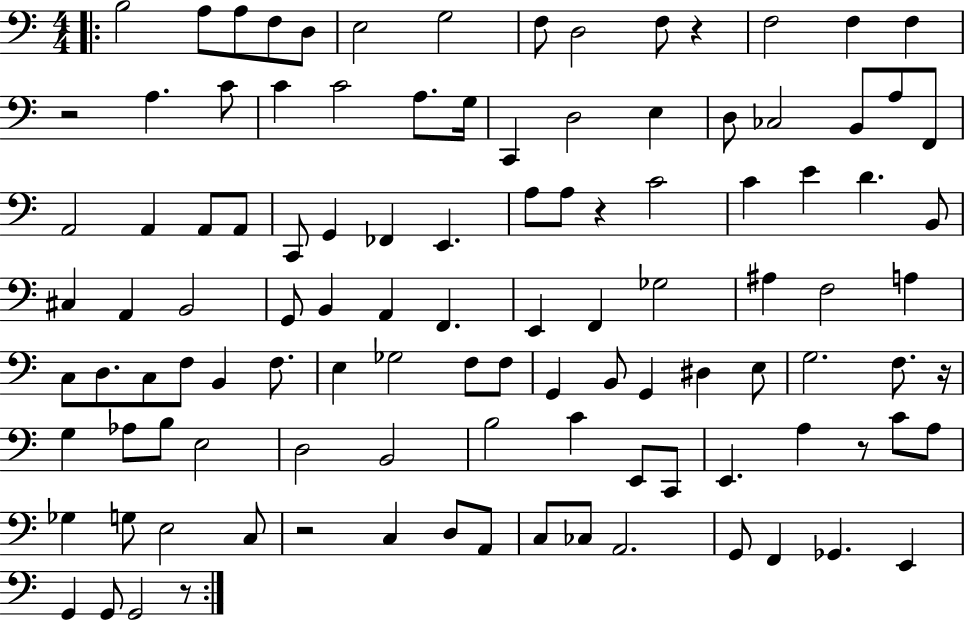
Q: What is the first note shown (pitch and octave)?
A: B3